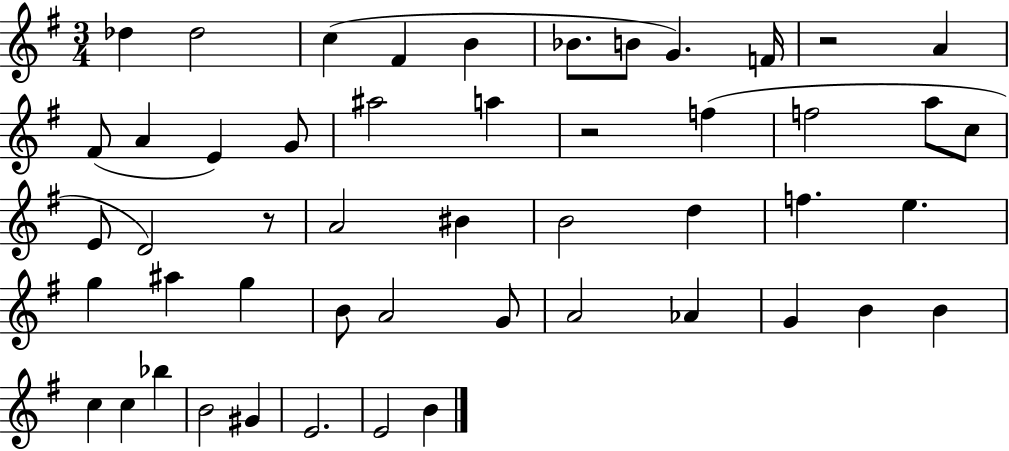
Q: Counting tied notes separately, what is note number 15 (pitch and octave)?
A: A#5